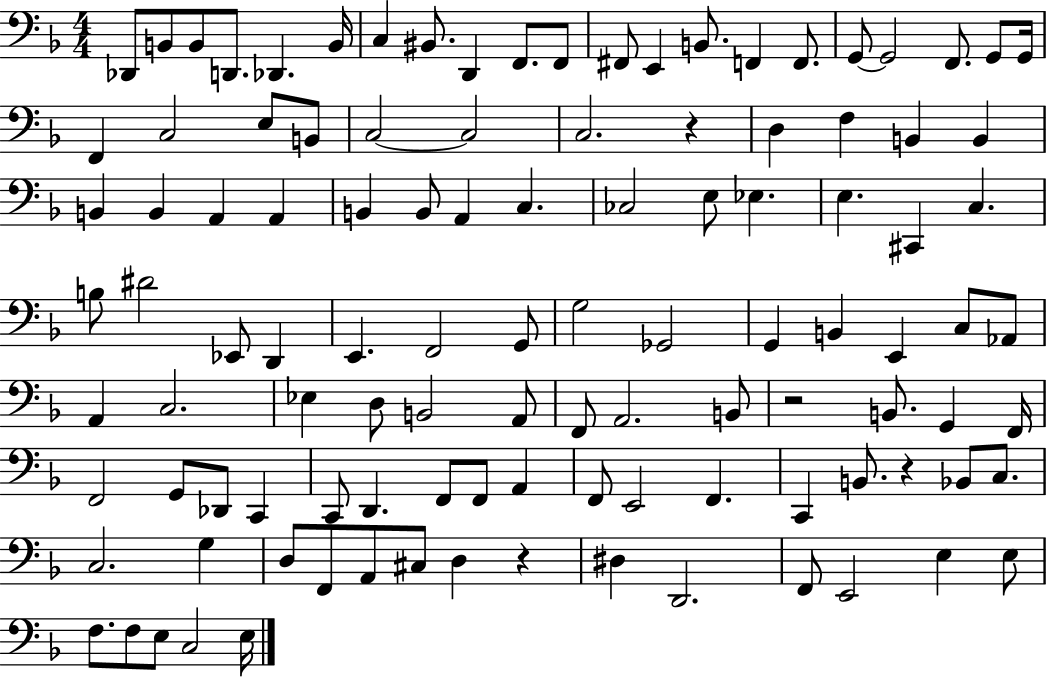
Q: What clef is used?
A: bass